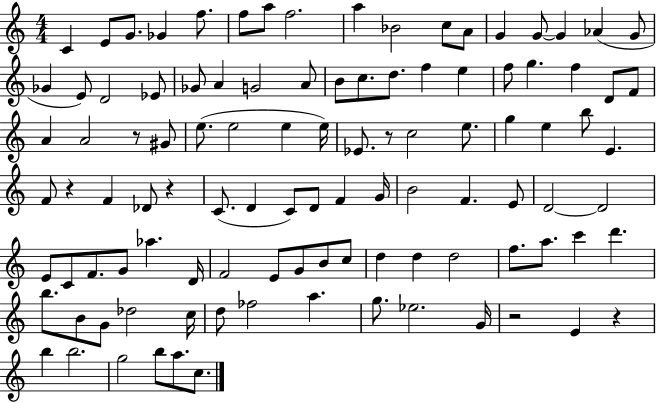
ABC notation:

X:1
T:
M:4/4
L:1/8
K:C
C2 E G3/2 _G2 f3/2 | f a f6 | a2 _B4 c A | G2 G- G2 (_A2 G |
_G2 E) D4 _E | _G A2 =G4 A | B c3/2 d3/2 f2 e2 | f g3 f2 D F |
A2 A4 z ^G | (e3/2 e4 e2 e/2) | _E3/2 z c4 =e3/2 | g2 e2 b E3 |
F z2 F2 _D z2 | (C3/2 D2 C) D F2 G/2 | B4 F3 E | D4- D4 |
E C F3/2 G _a3 D/2 | F4 E G B c | d2 d2 d4 | f3/2 a3/2 c'2 d'3 |
b3/2 B G _d4 c/2 | d _f4 a3 | g3/2 _e6 G/2 | z4 E2 z2 |
b2 b6 | g4 b a3/2 c3/2 |]